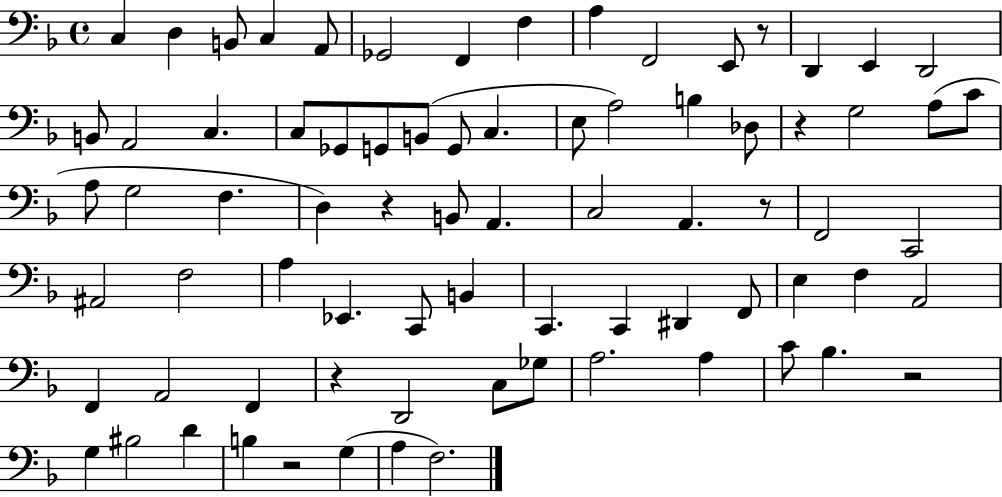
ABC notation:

X:1
T:
M:C
L:1/8
K:F clef=bass
C,2 D,2 =B,, C,2 A,, | _G,,4 F,,2 F,2 | A,2 F,,4 E,, z | D,,2 E,,2 D,,4 |
=B,, A,,4 C,3 | C, _G,, =G,, (=B,, =G,, C,3 | E, A,4) =B,2 _D, | z2 G,4 (A, C |
A, G,4 F,3 | D,2) z2 =B,, A,,3 | C,4 A,,3 z | F,,4 C,,4 |
^A,,4 F,4 | A,2 _E,,3 C,, =B,,2 | C,,3 C,,2 ^D,,2 F,, | E,2 F,2 A,,4 |
F,,2 A,,4 F,,2 | z2 D,,4 C, _G, | A,6 A,2 | C B,3 z4 |
G,2 ^B,4 D2 | =B,2 z4 (G,2 | A,2 F,6) |]